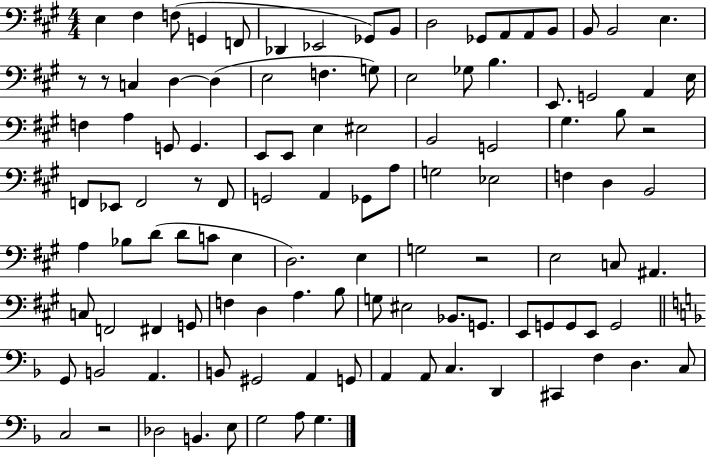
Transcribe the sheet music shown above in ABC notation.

X:1
T:
M:4/4
L:1/8
K:A clef=bass
E,2 F,2 (=F, =G,,2 =F,, | _D,,2 _E,,4 _G,,) B,, | D,4 _G,, A,, A,, B,, | B,, B,,4 E,3 |
z z =C,2 D,2- (D,2 | E,4 =F,3 =G,) | E,4 _G, B,3 | E,,3/2 =G,,4 A,,2 E,/2 |
=F,2 A,2 =G,, =G,,3 | E,, E,, E,2 ^E,4 | B,,4 =G,,4 | G,3 B, z4 |
=F,, _E,, =F,,4 z =F,, | =G,,4 A,,2 _G,, A, | =G,4 _E,4 | =F,2 D,2 B,,4 |
A,2 _B, (D D =C E,2 | D,6) E,2 | =G,4 z4 | E,4 =C, ^A,,3 |
=C, =F,,4 ^F,,2 =G,, | =F,2 D,2 A,3 B, | =G, ^E,4 _B,,3/2 =G,,3/2 | E,, =G,, =G,, E,, =G,,4 ||
K:Dm clef=bass
G,, =B,,4 A,,3 | =B,, ^G,,4 A,,2 =G,, | A,,2 A,, C,3 D,,2 | ^C,,2 F,2 D,3 =C, |
C,4 z4 | _D,4 =B,,3 E, | G,4 A, G,3 |]